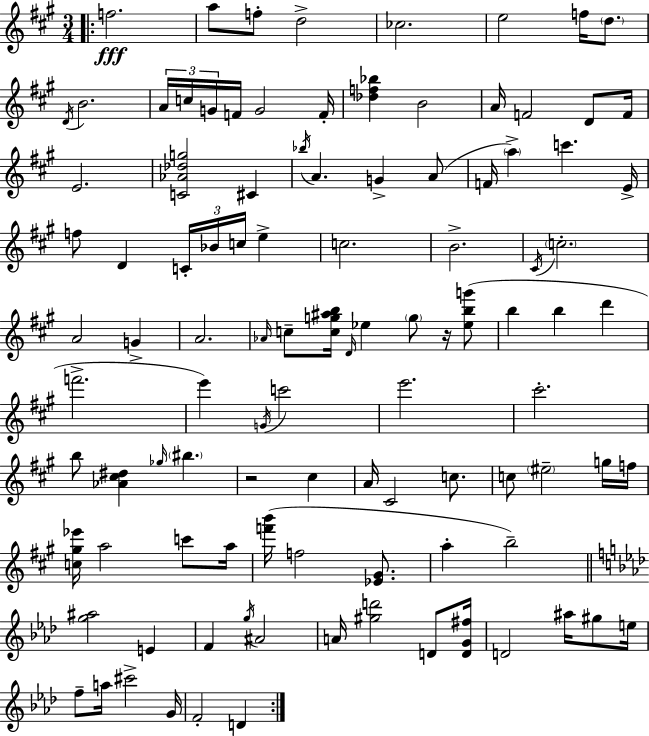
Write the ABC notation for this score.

X:1
T:
M:3/4
L:1/8
K:A
|: !fff!=f6 | a .=f !accent!d4 | _c6 | e4 =f/2 d3/2 |
{/D/2} B6 | (3A/2 =c/2 =G/2 =F/2 =G4 .=F/2 | [_d=f_b]2 =B4 | A/2 =F4 D =F/2 |
E6 | [=C_A_d=g]4 ^C2 | {/_b/2} A3 !accent!=G2 (A | =F/2 !accent!a2) =c'3 !accent!E/2 |
=f D2 (3.=C/2 _B/2 =c/2 !accent!e2 | =c6 | !accent!B6 | {/C/2} .=c6 |
A4 !accent!=G2 | A6 | {_A/2} !tenuto!=c [=c=g^ab]/2 {D/2} _e2 =g z/2 ([_eb=g'] | b2 b2 d'2 |
!accent!=f'6 | e'2) {/=G/2} =c'4 | e'6 | .c'6 |
b [_Ac^d]2 {_g/2} ^b3 | z4 c2 | A/2 C4 =c3/2 | =c !tenuto!^e4 =g/2 =f/2 |
[=cg_e']/2 a4 =c' a/2 | ([=f'b']/2 =f4 [_EG]3/2 | .a2 !tenuto!b4) ||
K:Fm
[g^a]4 =E2 | F2 {/g/2} ^A4 | =A/2 [^g=d']4 =D [=D=G^f]/2 | =D4 ^a/2 ^g =e/2 |
!tenuto!f =a/2 !accent!^c'4 G/2 | .F4 =D2 :|